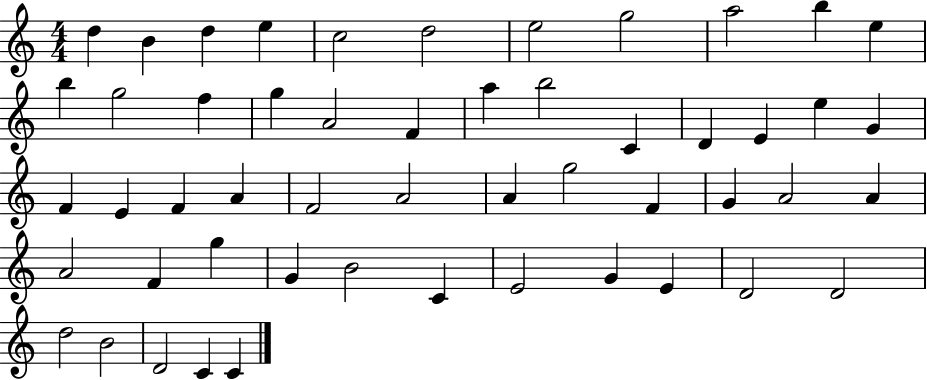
D5/q B4/q D5/q E5/q C5/h D5/h E5/h G5/h A5/h B5/q E5/q B5/q G5/h F5/q G5/q A4/h F4/q A5/q B5/h C4/q D4/q E4/q E5/q G4/q F4/q E4/q F4/q A4/q F4/h A4/h A4/q G5/h F4/q G4/q A4/h A4/q A4/h F4/q G5/q G4/q B4/h C4/q E4/h G4/q E4/q D4/h D4/h D5/h B4/h D4/h C4/q C4/q